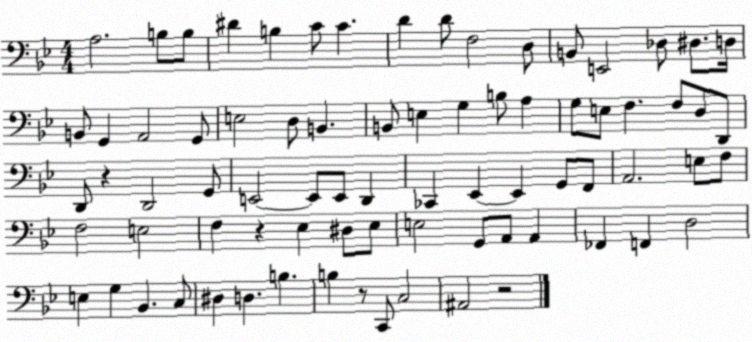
X:1
T:
M:4/4
L:1/8
K:Bb clef=bass
A,6 =B, =B, | ^D2 =B,2 C C3 | D2 D F,4 D, | =B,, =E,,4 _D, ^D,3/2 =D,/2 |
=B,, G,,2 A,,4 G,, | =E,4 D, =B,,3 | =B,, =E,2 G,2 =B, A,2 | G, =E, F,3 F, D, D,, |
D,, z2 D,,4 G,, | =E,,4- =E,, =E,, D,,2 | _C,,2 E,,2- E,,2 G,, F,, | A,,6 =E, F, |
F,4 =E,4 | F,2 z2 E,2 ^D, E, | =E,4 G,, A,, A,,2 | _F,,2 =F,,2 D,4 |
=E,2 G,2 B,,3 C, | ^D,2 =D,3 =B,3 | =B,2 z C,, C,4 | ^A,,4 z4 |]